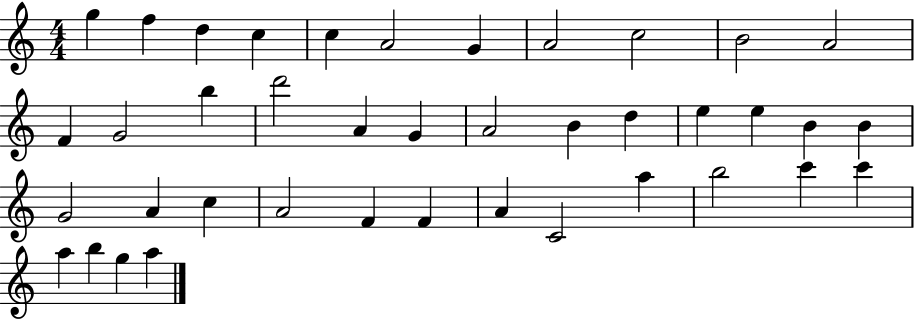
X:1
T:
M:4/4
L:1/8
K:C
g2 f2 d2 c2 | c2 A4 G2 | A4 c4 | B4 A4 |
F2 G4 b2 | d'4 A2 G2 | A4 B2 d2 | e2 e2 B2 B2 |
G4 A2 c2 | A4 F2 F2 | A2 C4 a2 | b4 c'2 c'2 |
a2 b2 g2 a2 |]